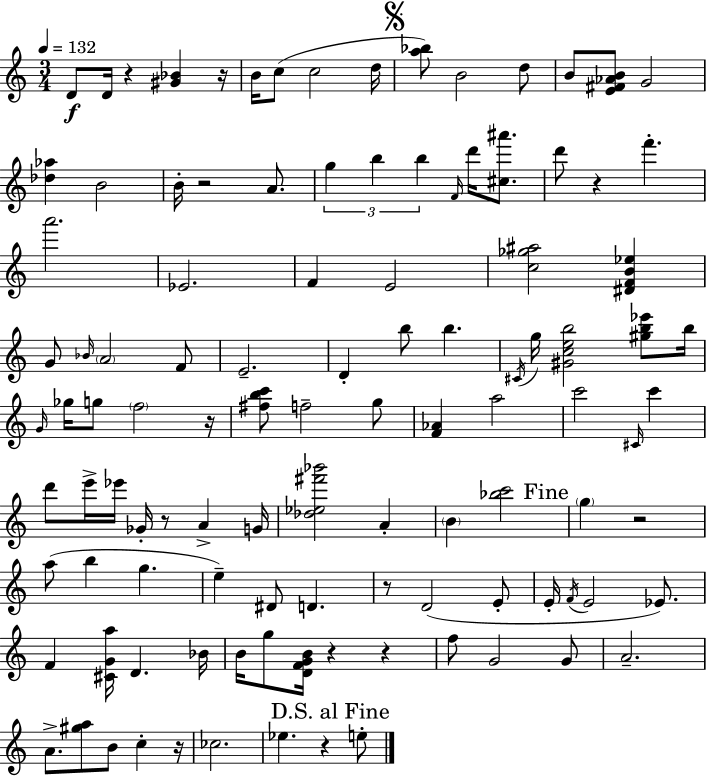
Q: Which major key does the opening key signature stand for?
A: C major